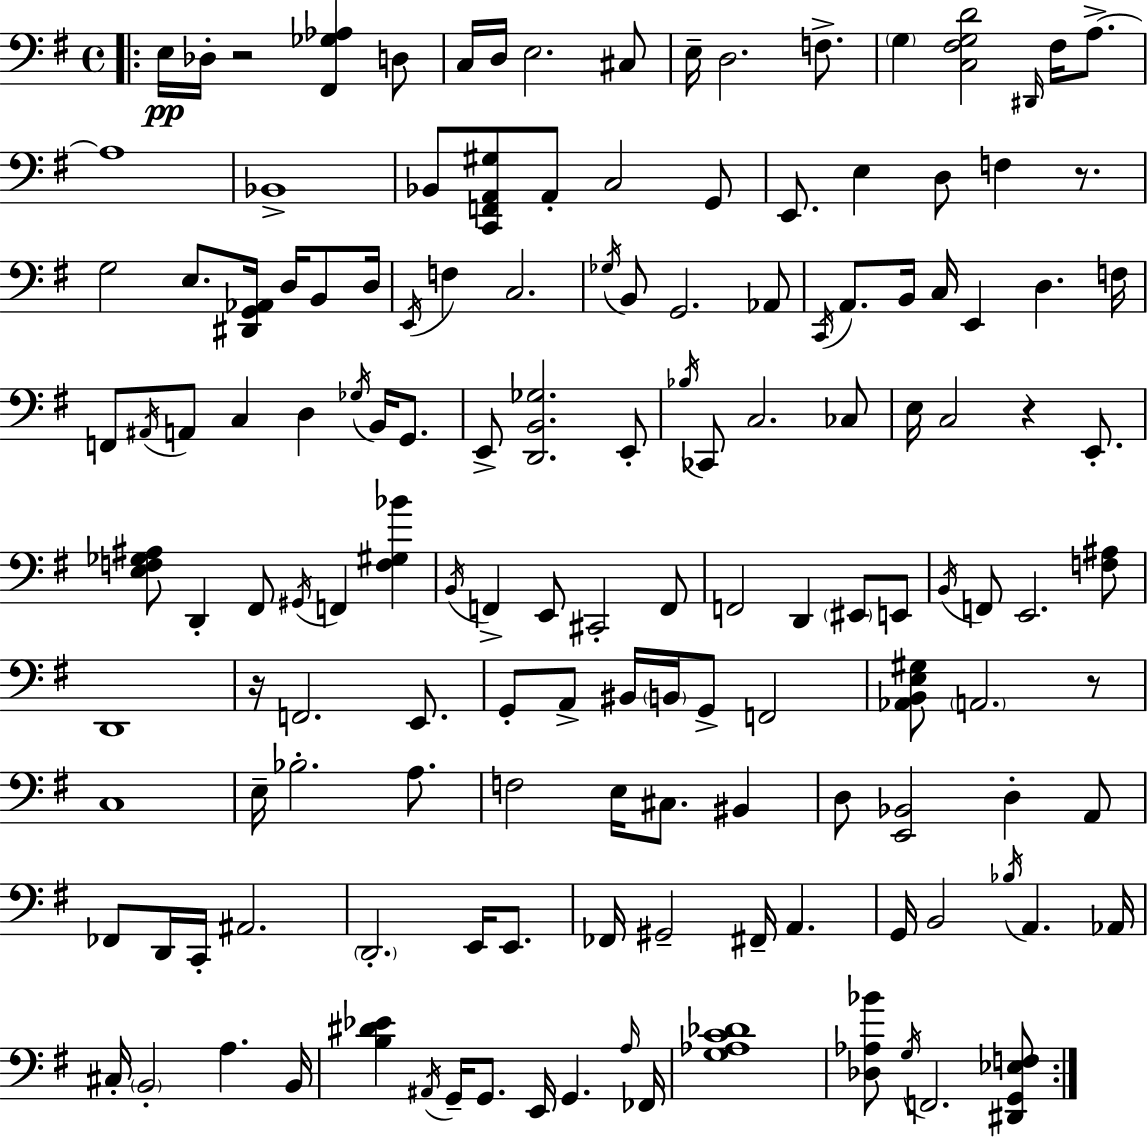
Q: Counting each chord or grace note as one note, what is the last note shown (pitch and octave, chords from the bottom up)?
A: [D#2,G2,Eb3,F3]